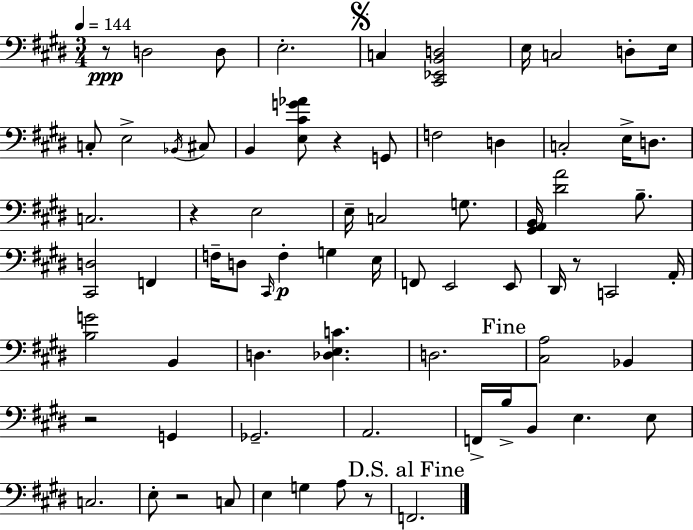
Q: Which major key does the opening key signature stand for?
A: E major